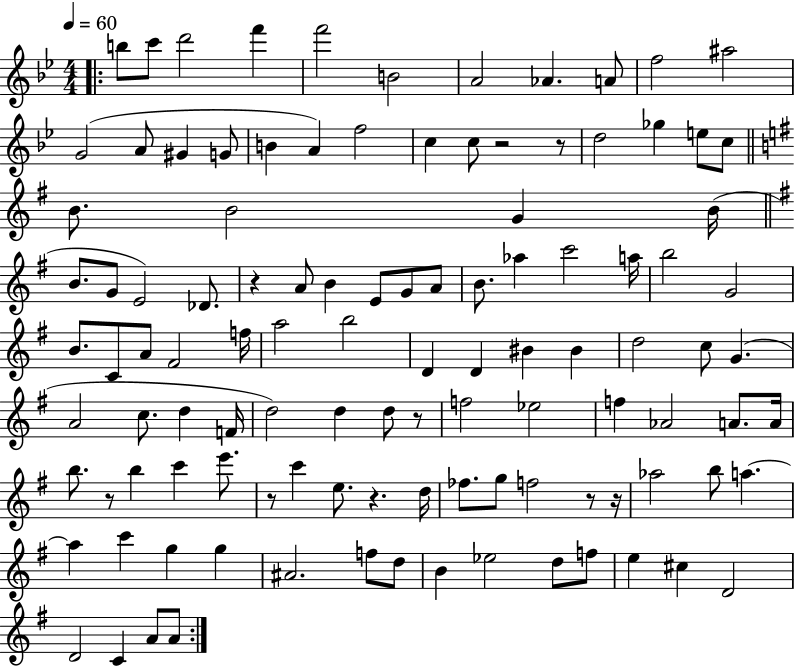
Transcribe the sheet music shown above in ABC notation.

X:1
T:
M:4/4
L:1/8
Q:1/4=60
K:Bb
|: =b c' d'4 f'2 | f'4 =B4 | A4 _A3 =A | f4 ^a4 |
(G4 A ^G2 =G | =B2 A2) f4 | c2 c z4 z | d4 _g2 =e c ||
K:Em
B3/2 B4 G2 (B/2 ||
K:Em
B3/2 G E4) _D3/2 | z2 A B2 E G A | B3/2 _a2 c'4 =a/2 | b4 G4 |
B3/2 C A F4 =f/2 | a4 b4 | D2 D2 ^B2 ^B2 | d4 c (G3 |
A4 c3/2 d2 =F/2 | d4) d2 d z | =f4 _e4 | =f2 _A4 =A3/2 =A/2 |
b3/2 z b2 c'2 e'3/2 | z c'2 e3/2 z3 d/2 | _f3/2 g =f4 z z/2 | _a4 b =a3- |
a2 c'2 g2 g2 | ^A6 =f d | B2 _e4 d =f | e2 ^c2 D4 |
D4 C2 A A :|